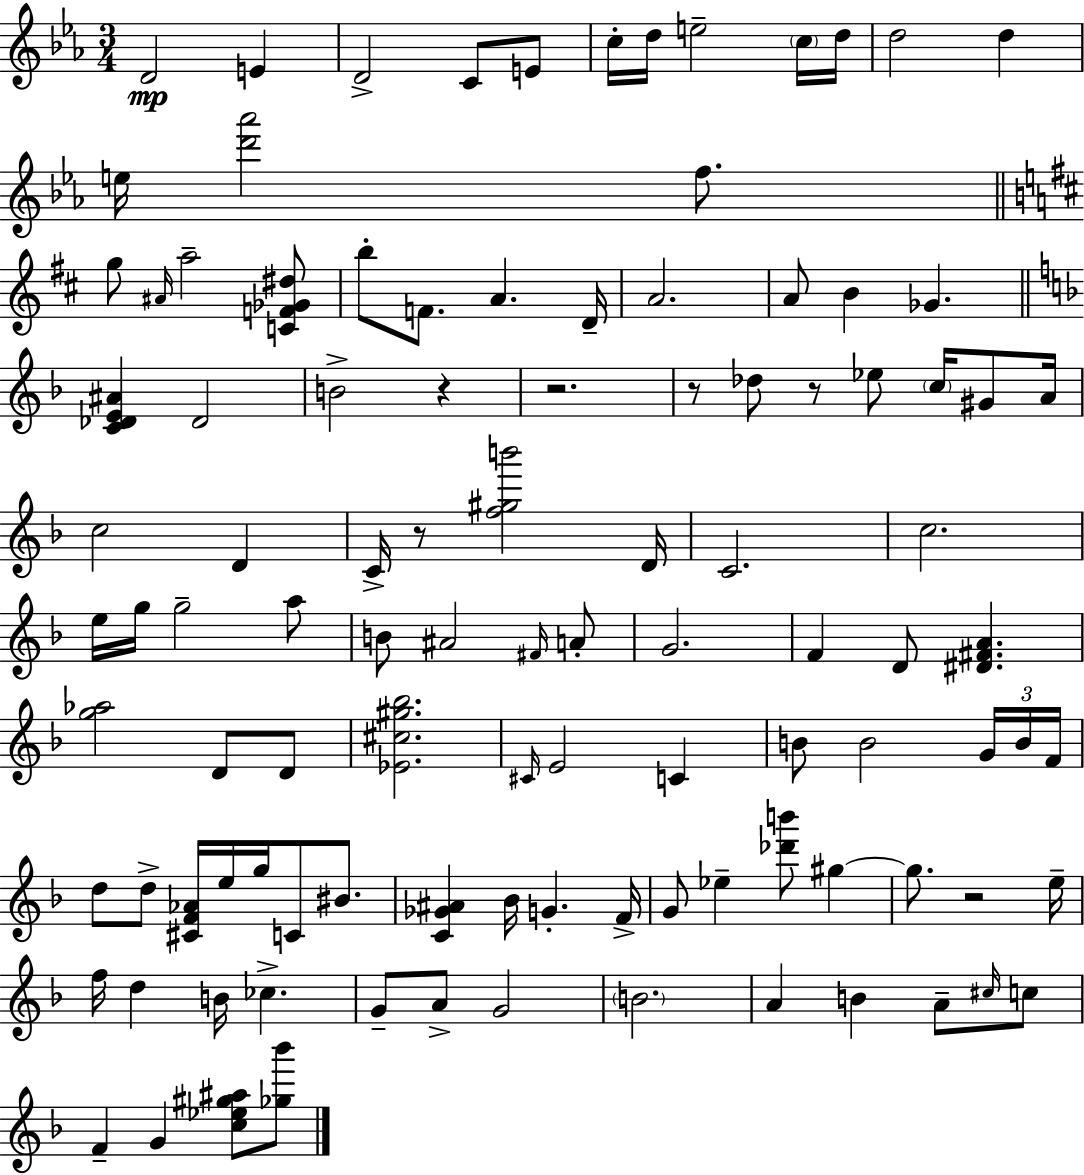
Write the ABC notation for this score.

X:1
T:
M:3/4
L:1/8
K:Eb
!mp!D4 =E2 | !accent!D4 C =E | .c/2 d/2 !tenuto!=e4 c/2 d/2 | d4 d2 |
=e/2 [d'a']4 f3/2 ||
K:D
g {^A/2} !tenuto!=a4 [=C=F_G^d] | .b =F3/2 A3 !tenuto!D/2 | A6 | A B2 _G3 ||
K:Dm
[C_DE^A]2 _D4 | !accent!=B4 z2 | z6 | z _d z _e c/2 ^G A/2 |
c4 D2 | !accent!C/2 z [f^g=b']4 D/2 | C6 | c6 |
e/2 g/2 !tenuto!g4 a | =B ^A4 {^F/2} .=A | G6 | F2 D [^D^FA]3 |
[g_a]4 D D | [_E^c^gb]6 | {^C/2} E4 =C2 | =B =B4 (3G/2 =B/2 F/2 |
d !accent!d [^CF_A]/2 e/2 g/2 =C ^B3/2 | [C_G^A]2 B/2 .=G3 !accent!F/2 | G !tenuto!_e2 [_d'=b'] ^g2- | ^g3/2 z4 !tenuto!e/2 |
f/2 d2 =B/2 !accent!_c3 | !tenuto!G !accent!A G4 | =B6 | A2 =B2 !tenuto!A {^c/2} =c |
!tenuto!F2 G2 [c_e^g^a] [_gb'] |]